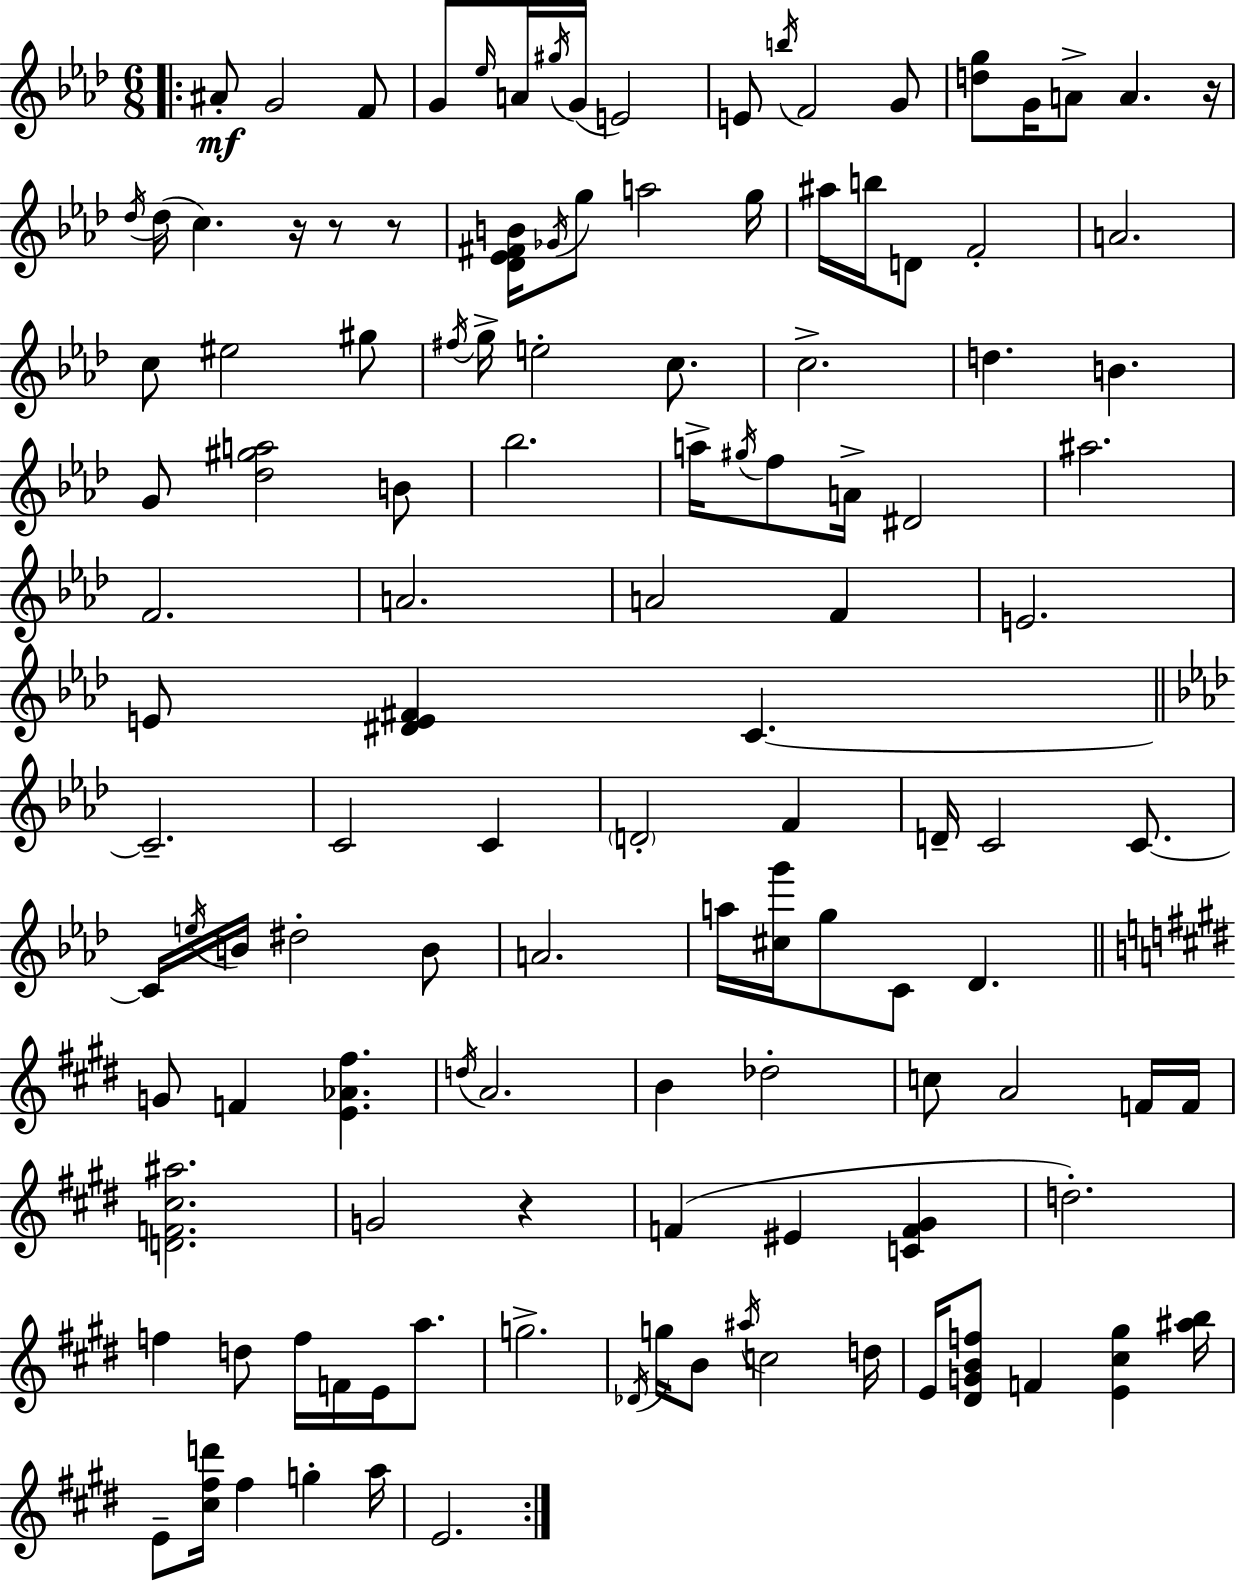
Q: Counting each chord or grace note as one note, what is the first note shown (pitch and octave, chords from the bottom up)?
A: A#4